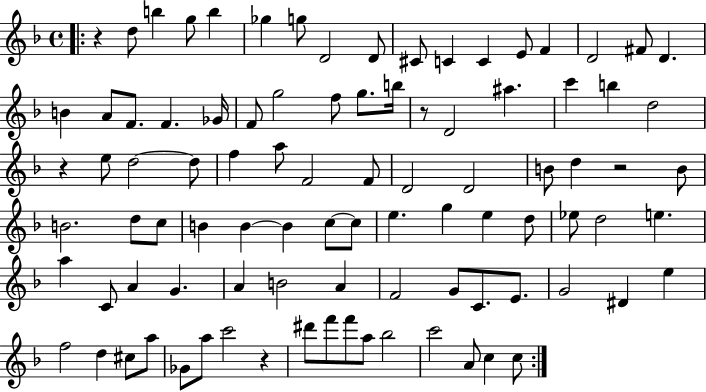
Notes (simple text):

R/q D5/e B5/q G5/e B5/q Gb5/q G5/e D4/h D4/e C#4/e C4/q C4/q E4/e F4/q D4/h F#4/e D4/q. B4/q A4/e F4/e. F4/q. Gb4/s F4/e G5/h F5/e G5/e. B5/s R/e D4/h A#5/q. C6/q B5/q D5/h R/q E5/e D5/h D5/e F5/q A5/e F4/h F4/e D4/h D4/h B4/e D5/q R/h B4/e B4/h. D5/e C5/e B4/q B4/q B4/q C5/e C5/e E5/q. G5/q E5/q D5/e Eb5/e D5/h E5/q. A5/q C4/e A4/q G4/q. A4/q B4/h A4/q F4/h G4/e C4/e. E4/e. G4/h D#4/q E5/q F5/h D5/q C#5/e A5/e Gb4/e A5/e C6/h R/q D#6/e F6/e F6/e A5/e Bb5/h C6/h A4/e C5/q C5/e